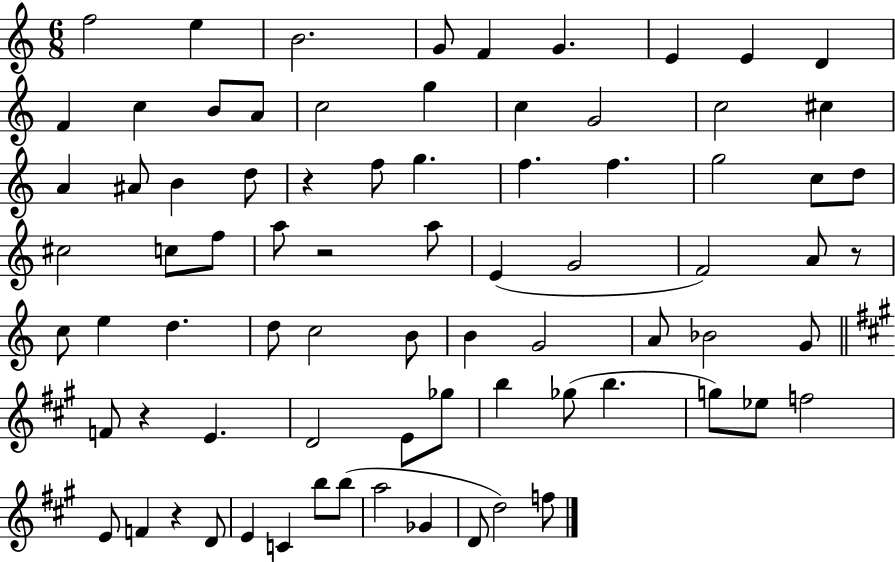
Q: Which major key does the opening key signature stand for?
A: C major